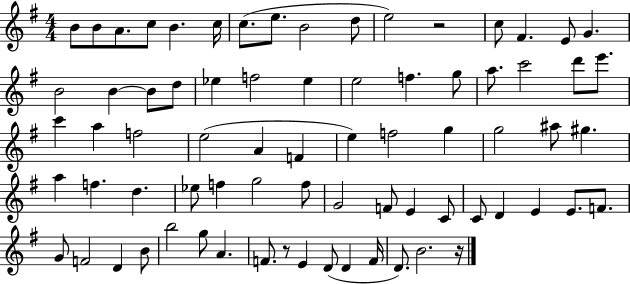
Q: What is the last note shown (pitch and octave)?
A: B4